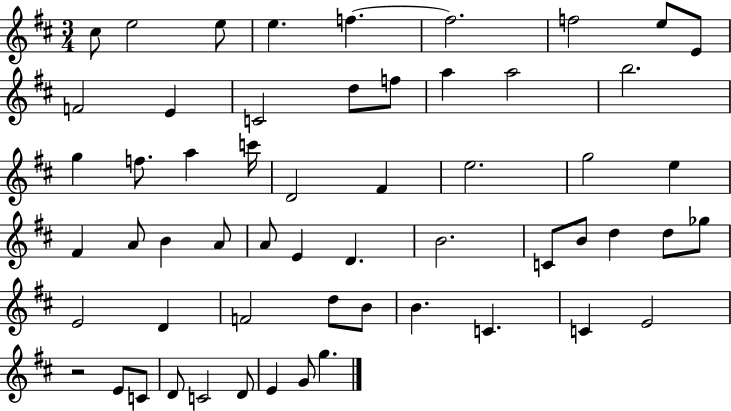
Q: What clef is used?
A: treble